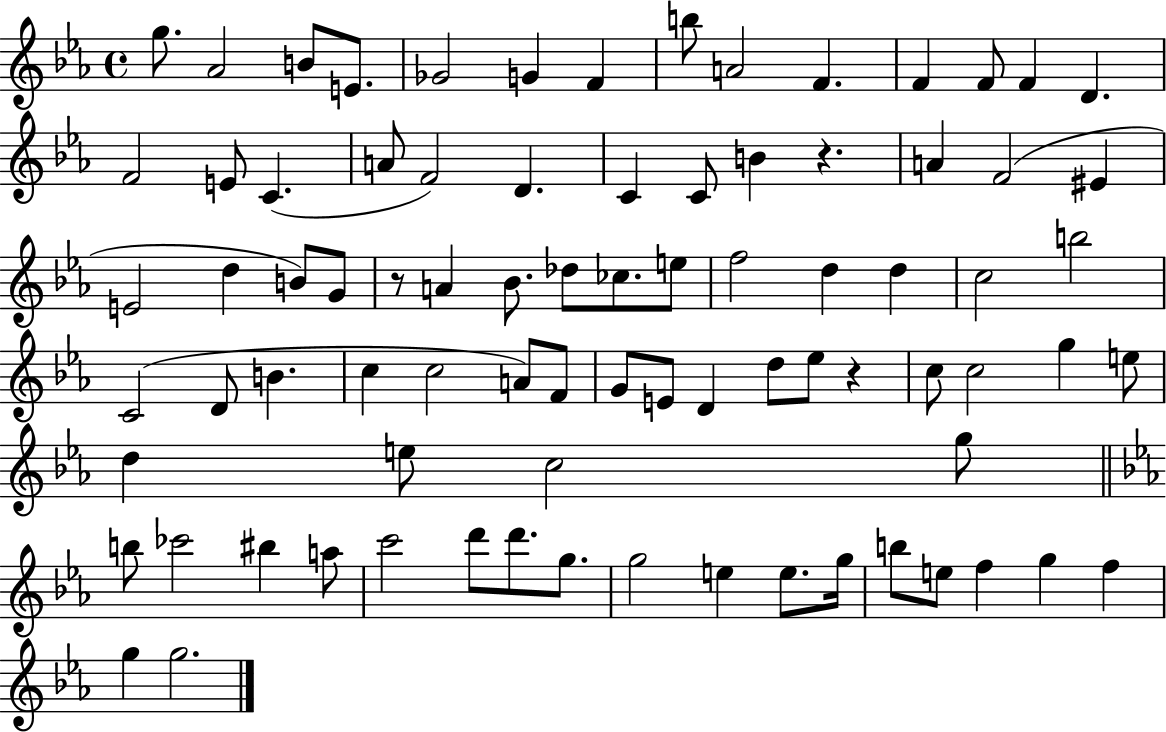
{
  \clef treble
  \time 4/4
  \defaultTimeSignature
  \key ees \major
  g''8. aes'2 b'8 e'8. | ges'2 g'4 f'4 | b''8 a'2 f'4. | f'4 f'8 f'4 d'4. | \break f'2 e'8 c'4.( | a'8 f'2) d'4. | c'4 c'8 b'4 r4. | a'4 f'2( eis'4 | \break e'2 d''4 b'8) g'8 | r8 a'4 bes'8. des''8 ces''8. e''8 | f''2 d''4 d''4 | c''2 b''2 | \break c'2( d'8 b'4. | c''4 c''2 a'8) f'8 | g'8 e'8 d'4 d''8 ees''8 r4 | c''8 c''2 g''4 e''8 | \break d''4 e''8 c''2 g''8 | \bar "||" \break \key ees \major b''8 ces'''2 bis''4 a''8 | c'''2 d'''8 d'''8. g''8. | g''2 e''4 e''8. g''16 | b''8 e''8 f''4 g''4 f''4 | \break g''4 g''2. | \bar "|."
}